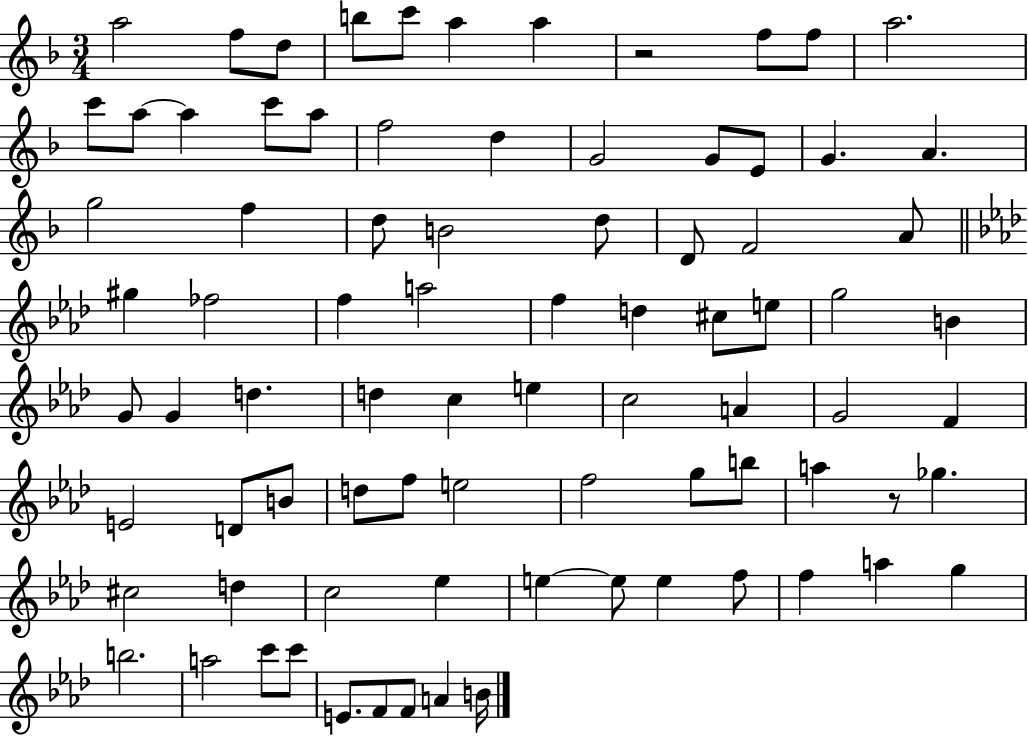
X:1
T:
M:3/4
L:1/8
K:F
a4 f d | =b c' a2 a2 | z4 f f | a6 |
c' a- a2 c' a | f4 d2 | G4 G E | G3 A3 |
g4 f2 | d =B4 d | D F4 A ||
K:Fm
^g2 _f4 | f2 =a4 | f2 =d2 ^c =e | g4 =B2 |
G G2 =d3 | =d2 c2 =e2 | c4 =A2 | G4 F2 |
=E4 =D =B | =d f =e4 | f4 g =b | =a2 z _g3 |
^c4 =d2 | c4 e2 | =e2- =e =e2 f | f2 =a2 g2 |
=b6 | =a4 c' c' | =E3/2 F F =A2 =B/2 |]